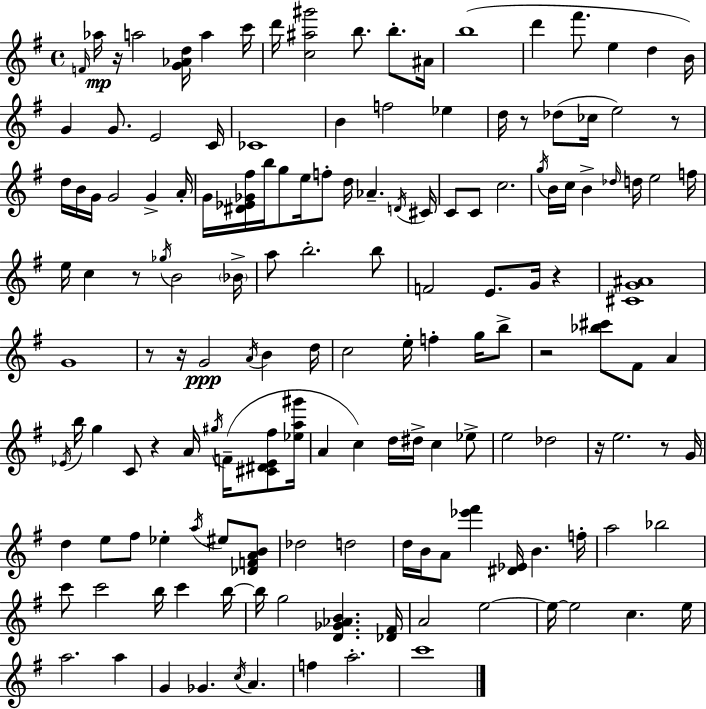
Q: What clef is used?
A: treble